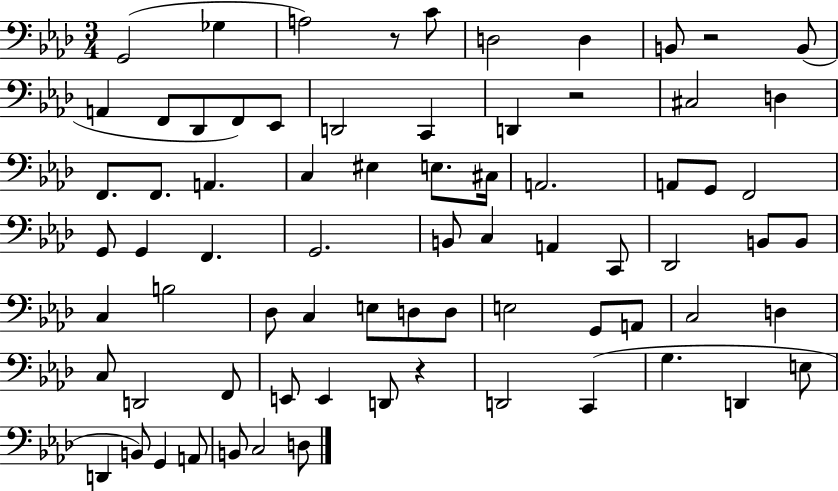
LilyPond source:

{
  \clef bass
  \numericTimeSignature
  \time 3/4
  \key aes \major
  g,2( ges4 | a2) r8 c'8 | d2 d4 | b,8 r2 b,8( | \break a,4 f,8 des,8 f,8) ees,8 | d,2 c,4 | d,4 r2 | cis2 d4 | \break f,8. f,8. a,4. | c4 eis4 e8. cis16 | a,2. | a,8 g,8 f,2 | \break g,8 g,4 f,4. | g,2. | b,8 c4 a,4 c,8 | des,2 b,8 b,8 | \break c4 b2 | des8 c4 e8 d8 d8 | e2 g,8 a,8 | c2 d4 | \break c8 d,2 f,8 | e,8 e,4 d,8 r4 | d,2 c,4( | g4. d,4 e8 | \break d,4 b,8) g,4 a,8 | b,8 c2 d8 | \bar "|."
}